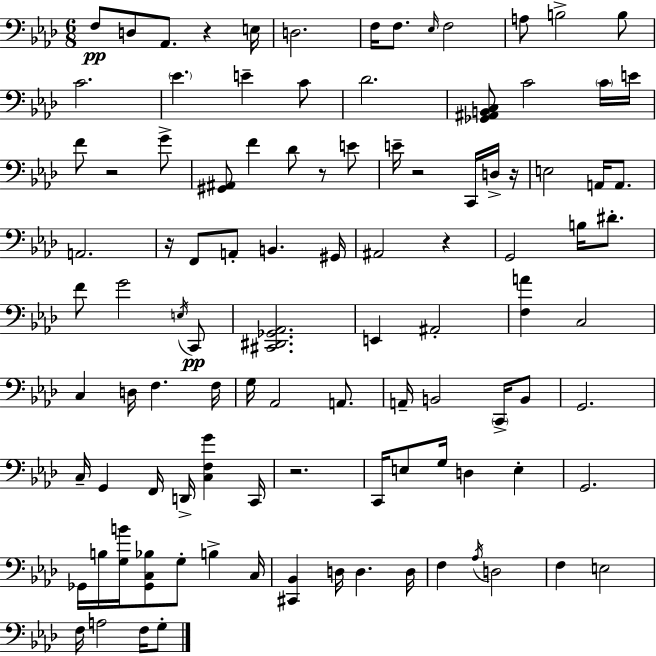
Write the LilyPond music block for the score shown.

{
  \clef bass
  \numericTimeSignature
  \time 6/8
  \key aes \major
  f8\pp d8 aes,8. r4 e16 | d2. | f16 f8. \grace { ees16 } f2 | a8 b2-> b8 | \break c'2. | \parenthesize ees'4. e'4-- c'8 | des'2. | <ges, ais, b, c>8 c'2 \parenthesize c'16 e'16 | \break f'8 r2 g'8-> | <gis, ais,>8 f'4 des'8 r8 e'8 | e'16-- r2 c,16 d16-> r16 | e2 a,16 a,8. | \break a,2. | r16 f,8 a,8-. b,4. gis,16 | ais,2 r4 | g,2 b16 dis'8.-. | \break f'8 g'2 \acciaccatura { e16 }\pp c,8 | <cis, dis, ges, aes,>2. | e,4 ais,2-. | <f a'>4 c2 | \break c4 d16 f4. f16 | g16 aes,2 a,8. | a,16-- b,2 \parenthesize c,16-> b,8 | g,2. | \break c16-- g,4 f,16 d,16-> <c f g'>4 c,16 | r2. | c,16 e8 g16 d4 e4-. | g,2. | \break ges,16 b16 <g b'>16 <ges, c bes>8 g8-. b4-> c16 | <cis, bes,>4 d16 d4. d16 | f4 \acciaccatura { aes16 } d2 | f4 e2 | \break f16 a2 f16 g8-. | \bar "|."
}